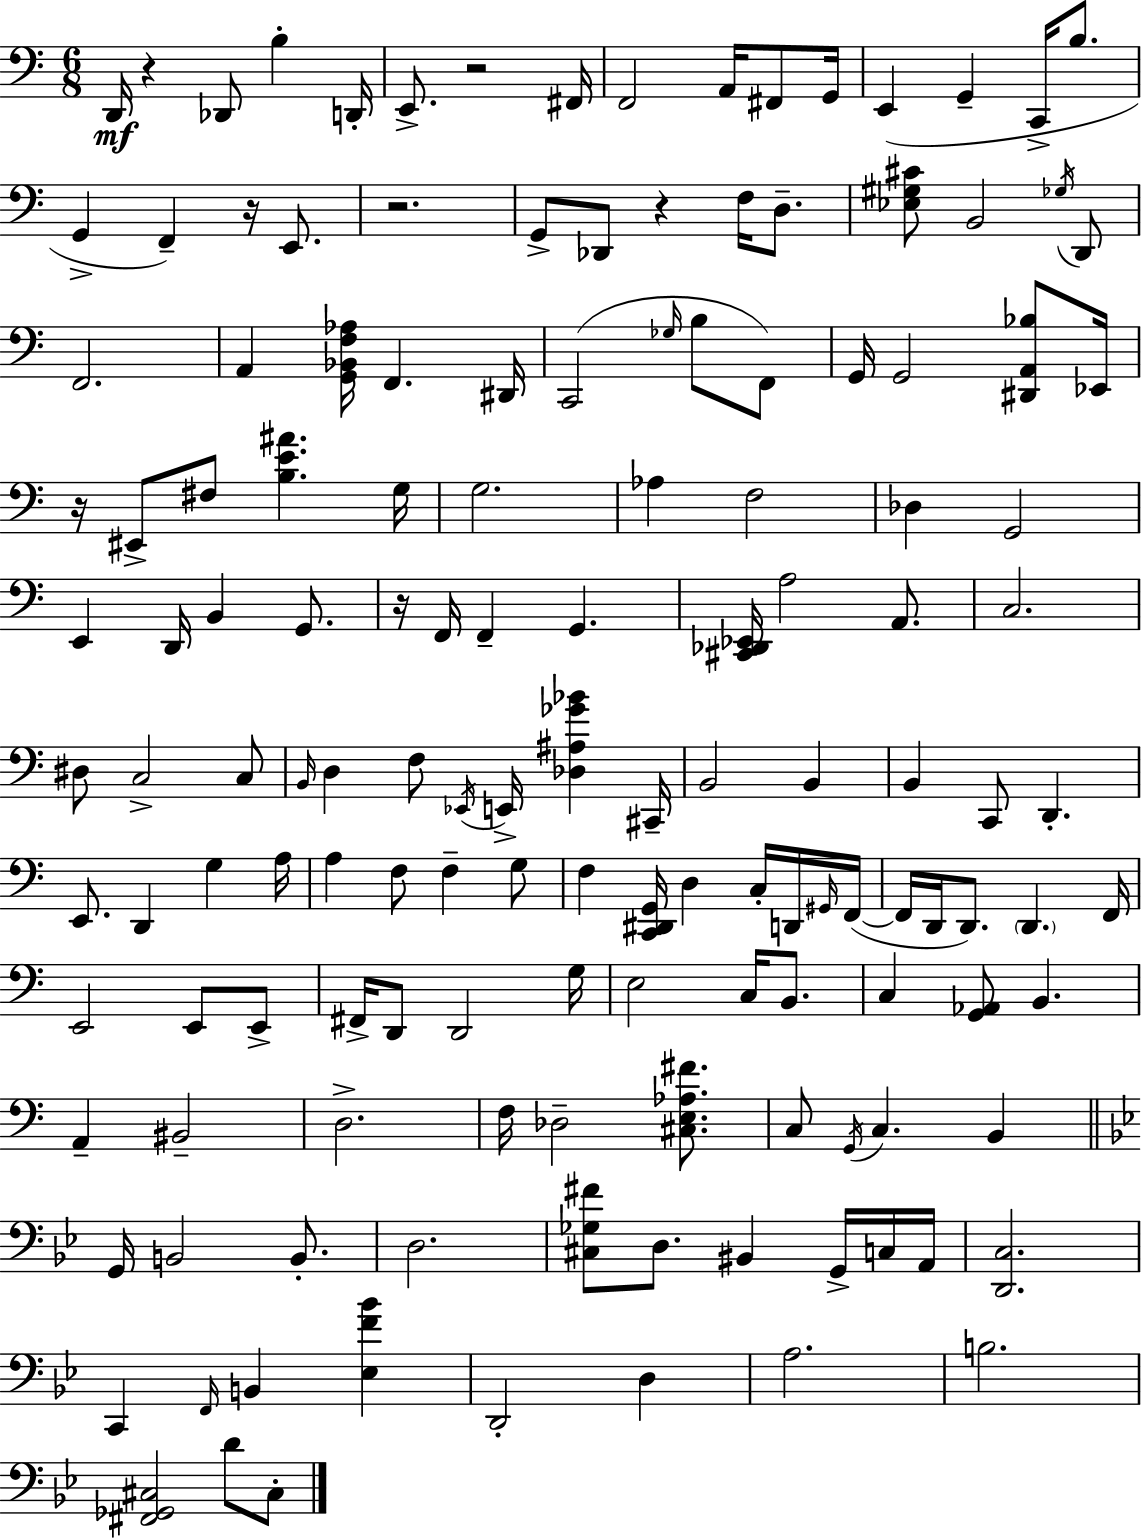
D2/s R/q Db2/e B3/q D2/s E2/e. R/h F#2/s F2/h A2/s F#2/e G2/s E2/q G2/q C2/s B3/e. G2/q F2/q R/s E2/e. R/h. G2/e Db2/e R/q F3/s D3/e. [Eb3,G#3,C#4]/e B2/h {Gb3/s} D2/e F2/h. A2/q [G2,Bb2,F3,Ab3]/s F2/q. D#2/s C2/h {Gb3/s} B3/e F2/e G2/s G2/h [D#2,A2,Bb3]/e Eb2/s R/s E#2/e F#3/e [B3,E4,A#4]/q. G3/s G3/h. Ab3/q F3/h Db3/q G2/h E2/q D2/s B2/q G2/e. R/s F2/s F2/q G2/q. [C#2,Db2,Eb2]/s A3/h A2/e. C3/h. D#3/e C3/h C3/e {B2/s} D3/q F3/e {Eb2/s} E2/s [Db3,A#3,Gb4,Bb4]/q C#2/s B2/h B2/q B2/q C2/e D2/q. E2/e. D2/q G3/q A3/s A3/q F3/e F3/q G3/e F3/q [C2,D#2,G2]/s D3/q C3/s D2/s {G#2/s} F2/s F2/s D2/s D2/e. D2/q. F2/s E2/h E2/e E2/e F#2/s D2/e D2/h G3/s E3/h C3/s B2/e. C3/q [G2,Ab2]/e B2/q. A2/q B#2/h D3/h. F3/s Db3/h [C#3,E3,Ab3,F#4]/e. C3/e {G2/s} C3/q. B2/q G2/s B2/h B2/e. D3/h. [C#3,Gb3,F#4]/e D3/e. B#2/q G2/s C3/s A2/s [D2,C3]/h. C2/q {F2/s} B2/q [Eb3,F4,Bb4]/q D2/h D3/q A3/h. B3/h. [F#2,Gb2,C#3]/h D4/e C#3/e